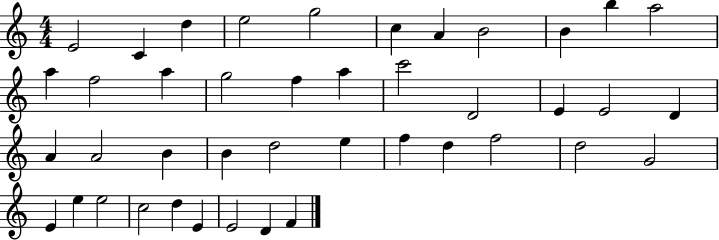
{
  \clef treble
  \numericTimeSignature
  \time 4/4
  \key c \major
  e'2 c'4 d''4 | e''2 g''2 | c''4 a'4 b'2 | b'4 b''4 a''2 | \break a''4 f''2 a''4 | g''2 f''4 a''4 | c'''2 d'2 | e'4 e'2 d'4 | \break a'4 a'2 b'4 | b'4 d''2 e''4 | f''4 d''4 f''2 | d''2 g'2 | \break e'4 e''4 e''2 | c''2 d''4 e'4 | e'2 d'4 f'4 | \bar "|."
}